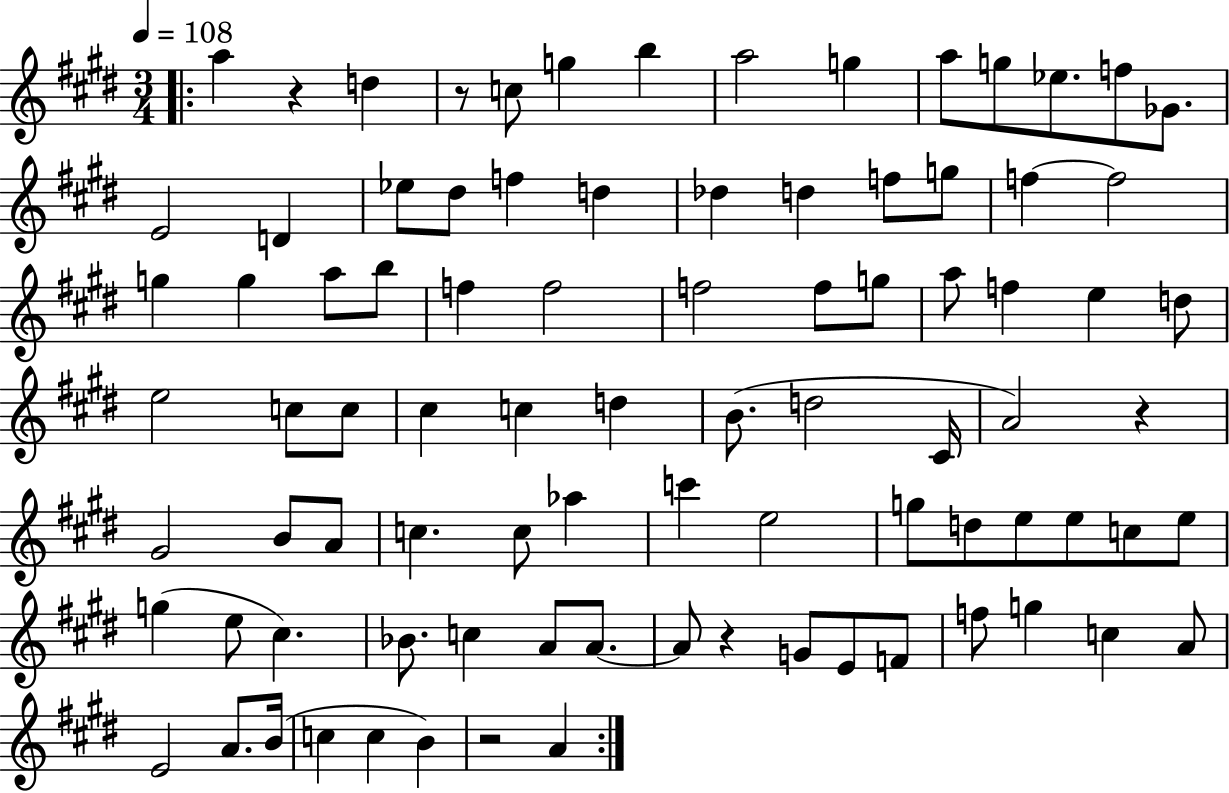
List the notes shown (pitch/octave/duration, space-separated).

A5/q R/q D5/q R/e C5/e G5/q B5/q A5/h G5/q A5/e G5/e Eb5/e. F5/e Gb4/e. E4/h D4/q Eb5/e D#5/e F5/q D5/q Db5/q D5/q F5/e G5/e F5/q F5/h G5/q G5/q A5/e B5/e F5/q F5/h F5/h F5/e G5/e A5/e F5/q E5/q D5/e E5/h C5/e C5/e C#5/q C5/q D5/q B4/e. D5/h C#4/s A4/h R/q G#4/h B4/e A4/e C5/q. C5/e Ab5/q C6/q E5/h G5/e D5/e E5/e E5/e C5/e E5/e G5/q E5/e C#5/q. Bb4/e. C5/q A4/e A4/e. A4/e R/q G4/e E4/e F4/e F5/e G5/q C5/q A4/e E4/h A4/e. B4/s C5/q C5/q B4/q R/h A4/q